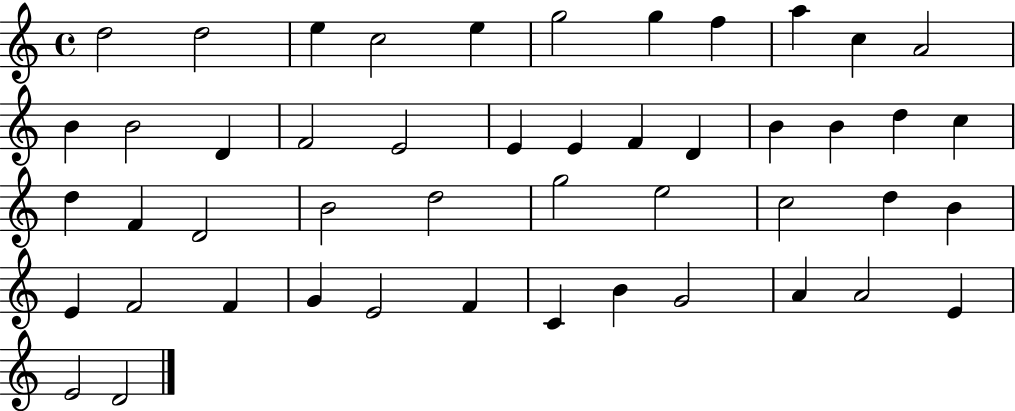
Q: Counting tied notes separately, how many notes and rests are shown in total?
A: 48